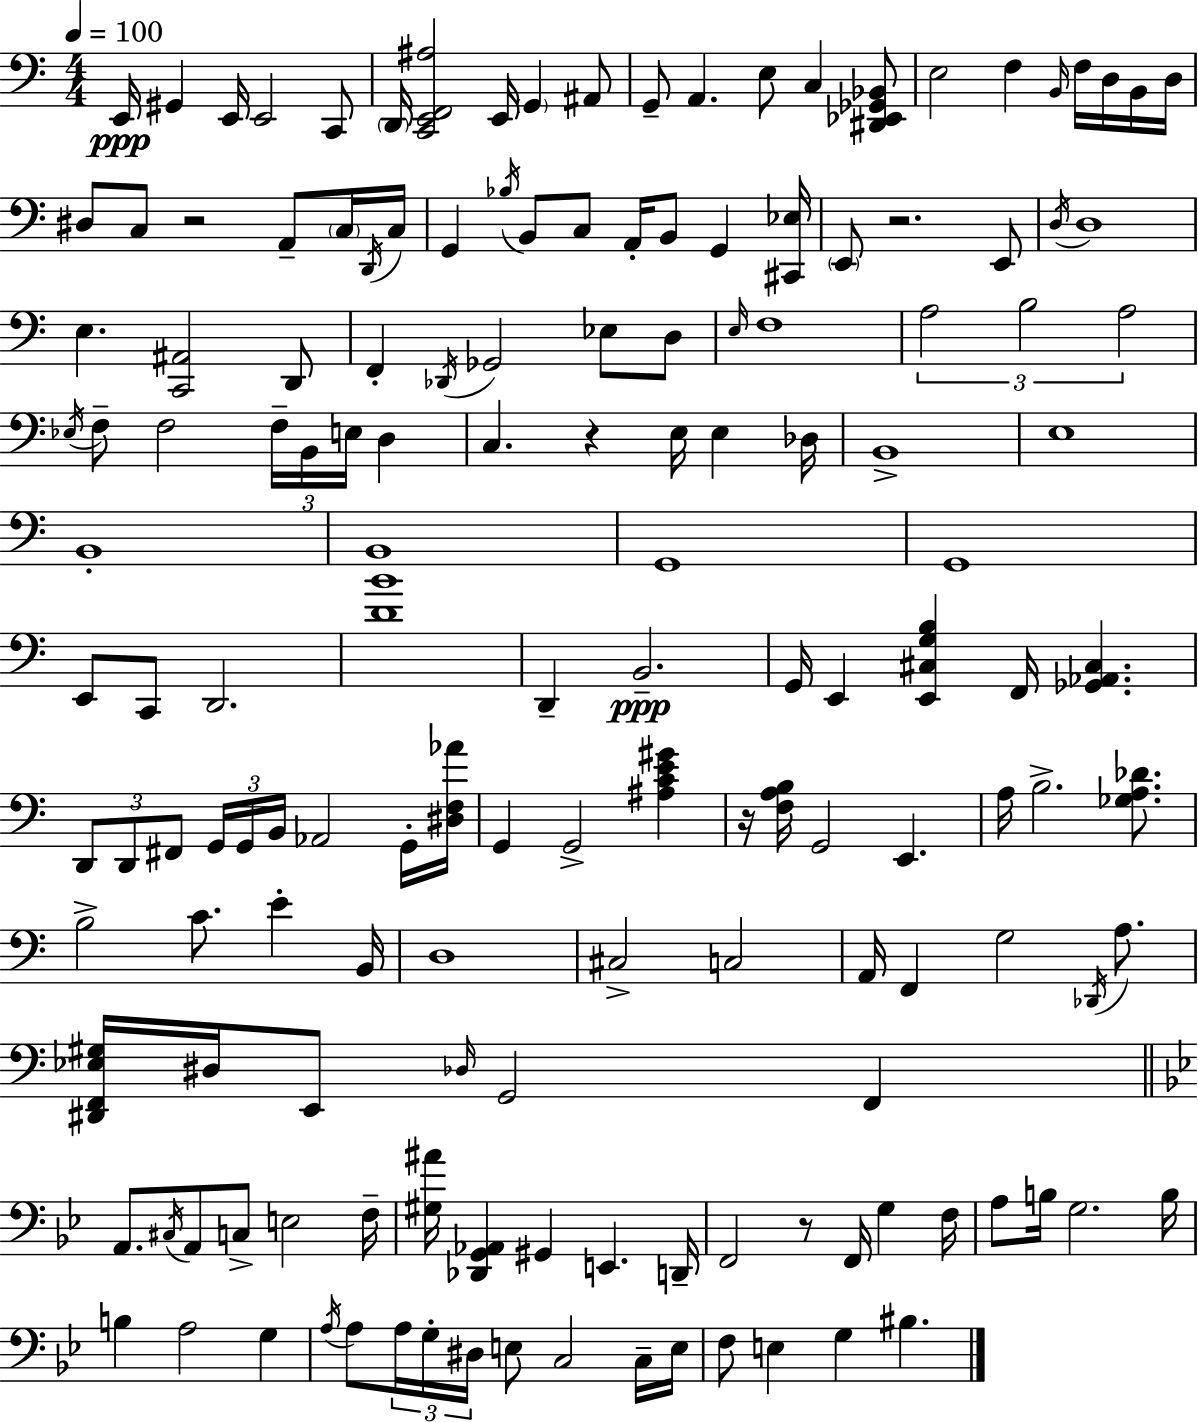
E2/s G#2/q E2/s E2/h C2/e D2/s [C2,E2,F2,A#3]/h E2/s G2/q A#2/e G2/e A2/q. E3/e C3/q [D#2,Eb2,Gb2,Bb2]/e E3/h F3/q {B2/s} F3/s D3/s B2/s D3/s D#3/e C3/e R/h A2/e C3/s {D2/s} C3/s G2/q {Bb3/s} B2/e C3/e A2/s B2/e G2/q [C#2,Eb3]/s E2/e R/h. E2/e {D3/s} D3/w E3/q. [C2,A#2]/h D2/e F2/q {Db2/s} Gb2/h Eb3/e D3/e {E3/s} F3/w 3(A3/h B3/h A3/h) {Eb3/s} F3/e F3/h 3(F3/s B2/s E3/s) D3/q C3/q. R/q E3/s E3/q Db3/s B2/w E3/w B2/w B2/w G2/w G2/w E2/e C2/e D2/h. [D4,B4]/w D2/q B2/h. G2/s E2/q [E2,C#3,G3,B3]/q F2/s [Gb2,Ab2,C#3]/q. 3(D2/e D2/e F#2/e) 3(G2/s G2/s B2/s) Ab2/h G2/s [D#3,F3,Ab4]/s G2/q G2/h [A#3,C4,E4,G#4]/q R/s [F3,A3,B3]/s G2/h E2/q. A3/s B3/h. [Gb3,A3,Db4]/e. B3/h C4/e. E4/q B2/s D3/w C#3/h C3/h A2/s F2/q G3/h {Db2/s} A3/e. [D#2,F2,Eb3,G#3]/s D#3/s E2/e {Db3/s} G2/h F2/q A2/e. {C#3/s} A2/e C3/e E3/h F3/s [G#3,A#4]/s [Db2,G2,Ab2]/q G#2/q E2/q. D2/s F2/h R/e F2/s G3/q F3/s A3/e B3/s G3/h. B3/s B3/q A3/h G3/q {A3/s} A3/e 3(A3/s G3/s D#3/s) E3/e C3/h C3/s E3/s F3/e E3/q G3/q B#3/q.